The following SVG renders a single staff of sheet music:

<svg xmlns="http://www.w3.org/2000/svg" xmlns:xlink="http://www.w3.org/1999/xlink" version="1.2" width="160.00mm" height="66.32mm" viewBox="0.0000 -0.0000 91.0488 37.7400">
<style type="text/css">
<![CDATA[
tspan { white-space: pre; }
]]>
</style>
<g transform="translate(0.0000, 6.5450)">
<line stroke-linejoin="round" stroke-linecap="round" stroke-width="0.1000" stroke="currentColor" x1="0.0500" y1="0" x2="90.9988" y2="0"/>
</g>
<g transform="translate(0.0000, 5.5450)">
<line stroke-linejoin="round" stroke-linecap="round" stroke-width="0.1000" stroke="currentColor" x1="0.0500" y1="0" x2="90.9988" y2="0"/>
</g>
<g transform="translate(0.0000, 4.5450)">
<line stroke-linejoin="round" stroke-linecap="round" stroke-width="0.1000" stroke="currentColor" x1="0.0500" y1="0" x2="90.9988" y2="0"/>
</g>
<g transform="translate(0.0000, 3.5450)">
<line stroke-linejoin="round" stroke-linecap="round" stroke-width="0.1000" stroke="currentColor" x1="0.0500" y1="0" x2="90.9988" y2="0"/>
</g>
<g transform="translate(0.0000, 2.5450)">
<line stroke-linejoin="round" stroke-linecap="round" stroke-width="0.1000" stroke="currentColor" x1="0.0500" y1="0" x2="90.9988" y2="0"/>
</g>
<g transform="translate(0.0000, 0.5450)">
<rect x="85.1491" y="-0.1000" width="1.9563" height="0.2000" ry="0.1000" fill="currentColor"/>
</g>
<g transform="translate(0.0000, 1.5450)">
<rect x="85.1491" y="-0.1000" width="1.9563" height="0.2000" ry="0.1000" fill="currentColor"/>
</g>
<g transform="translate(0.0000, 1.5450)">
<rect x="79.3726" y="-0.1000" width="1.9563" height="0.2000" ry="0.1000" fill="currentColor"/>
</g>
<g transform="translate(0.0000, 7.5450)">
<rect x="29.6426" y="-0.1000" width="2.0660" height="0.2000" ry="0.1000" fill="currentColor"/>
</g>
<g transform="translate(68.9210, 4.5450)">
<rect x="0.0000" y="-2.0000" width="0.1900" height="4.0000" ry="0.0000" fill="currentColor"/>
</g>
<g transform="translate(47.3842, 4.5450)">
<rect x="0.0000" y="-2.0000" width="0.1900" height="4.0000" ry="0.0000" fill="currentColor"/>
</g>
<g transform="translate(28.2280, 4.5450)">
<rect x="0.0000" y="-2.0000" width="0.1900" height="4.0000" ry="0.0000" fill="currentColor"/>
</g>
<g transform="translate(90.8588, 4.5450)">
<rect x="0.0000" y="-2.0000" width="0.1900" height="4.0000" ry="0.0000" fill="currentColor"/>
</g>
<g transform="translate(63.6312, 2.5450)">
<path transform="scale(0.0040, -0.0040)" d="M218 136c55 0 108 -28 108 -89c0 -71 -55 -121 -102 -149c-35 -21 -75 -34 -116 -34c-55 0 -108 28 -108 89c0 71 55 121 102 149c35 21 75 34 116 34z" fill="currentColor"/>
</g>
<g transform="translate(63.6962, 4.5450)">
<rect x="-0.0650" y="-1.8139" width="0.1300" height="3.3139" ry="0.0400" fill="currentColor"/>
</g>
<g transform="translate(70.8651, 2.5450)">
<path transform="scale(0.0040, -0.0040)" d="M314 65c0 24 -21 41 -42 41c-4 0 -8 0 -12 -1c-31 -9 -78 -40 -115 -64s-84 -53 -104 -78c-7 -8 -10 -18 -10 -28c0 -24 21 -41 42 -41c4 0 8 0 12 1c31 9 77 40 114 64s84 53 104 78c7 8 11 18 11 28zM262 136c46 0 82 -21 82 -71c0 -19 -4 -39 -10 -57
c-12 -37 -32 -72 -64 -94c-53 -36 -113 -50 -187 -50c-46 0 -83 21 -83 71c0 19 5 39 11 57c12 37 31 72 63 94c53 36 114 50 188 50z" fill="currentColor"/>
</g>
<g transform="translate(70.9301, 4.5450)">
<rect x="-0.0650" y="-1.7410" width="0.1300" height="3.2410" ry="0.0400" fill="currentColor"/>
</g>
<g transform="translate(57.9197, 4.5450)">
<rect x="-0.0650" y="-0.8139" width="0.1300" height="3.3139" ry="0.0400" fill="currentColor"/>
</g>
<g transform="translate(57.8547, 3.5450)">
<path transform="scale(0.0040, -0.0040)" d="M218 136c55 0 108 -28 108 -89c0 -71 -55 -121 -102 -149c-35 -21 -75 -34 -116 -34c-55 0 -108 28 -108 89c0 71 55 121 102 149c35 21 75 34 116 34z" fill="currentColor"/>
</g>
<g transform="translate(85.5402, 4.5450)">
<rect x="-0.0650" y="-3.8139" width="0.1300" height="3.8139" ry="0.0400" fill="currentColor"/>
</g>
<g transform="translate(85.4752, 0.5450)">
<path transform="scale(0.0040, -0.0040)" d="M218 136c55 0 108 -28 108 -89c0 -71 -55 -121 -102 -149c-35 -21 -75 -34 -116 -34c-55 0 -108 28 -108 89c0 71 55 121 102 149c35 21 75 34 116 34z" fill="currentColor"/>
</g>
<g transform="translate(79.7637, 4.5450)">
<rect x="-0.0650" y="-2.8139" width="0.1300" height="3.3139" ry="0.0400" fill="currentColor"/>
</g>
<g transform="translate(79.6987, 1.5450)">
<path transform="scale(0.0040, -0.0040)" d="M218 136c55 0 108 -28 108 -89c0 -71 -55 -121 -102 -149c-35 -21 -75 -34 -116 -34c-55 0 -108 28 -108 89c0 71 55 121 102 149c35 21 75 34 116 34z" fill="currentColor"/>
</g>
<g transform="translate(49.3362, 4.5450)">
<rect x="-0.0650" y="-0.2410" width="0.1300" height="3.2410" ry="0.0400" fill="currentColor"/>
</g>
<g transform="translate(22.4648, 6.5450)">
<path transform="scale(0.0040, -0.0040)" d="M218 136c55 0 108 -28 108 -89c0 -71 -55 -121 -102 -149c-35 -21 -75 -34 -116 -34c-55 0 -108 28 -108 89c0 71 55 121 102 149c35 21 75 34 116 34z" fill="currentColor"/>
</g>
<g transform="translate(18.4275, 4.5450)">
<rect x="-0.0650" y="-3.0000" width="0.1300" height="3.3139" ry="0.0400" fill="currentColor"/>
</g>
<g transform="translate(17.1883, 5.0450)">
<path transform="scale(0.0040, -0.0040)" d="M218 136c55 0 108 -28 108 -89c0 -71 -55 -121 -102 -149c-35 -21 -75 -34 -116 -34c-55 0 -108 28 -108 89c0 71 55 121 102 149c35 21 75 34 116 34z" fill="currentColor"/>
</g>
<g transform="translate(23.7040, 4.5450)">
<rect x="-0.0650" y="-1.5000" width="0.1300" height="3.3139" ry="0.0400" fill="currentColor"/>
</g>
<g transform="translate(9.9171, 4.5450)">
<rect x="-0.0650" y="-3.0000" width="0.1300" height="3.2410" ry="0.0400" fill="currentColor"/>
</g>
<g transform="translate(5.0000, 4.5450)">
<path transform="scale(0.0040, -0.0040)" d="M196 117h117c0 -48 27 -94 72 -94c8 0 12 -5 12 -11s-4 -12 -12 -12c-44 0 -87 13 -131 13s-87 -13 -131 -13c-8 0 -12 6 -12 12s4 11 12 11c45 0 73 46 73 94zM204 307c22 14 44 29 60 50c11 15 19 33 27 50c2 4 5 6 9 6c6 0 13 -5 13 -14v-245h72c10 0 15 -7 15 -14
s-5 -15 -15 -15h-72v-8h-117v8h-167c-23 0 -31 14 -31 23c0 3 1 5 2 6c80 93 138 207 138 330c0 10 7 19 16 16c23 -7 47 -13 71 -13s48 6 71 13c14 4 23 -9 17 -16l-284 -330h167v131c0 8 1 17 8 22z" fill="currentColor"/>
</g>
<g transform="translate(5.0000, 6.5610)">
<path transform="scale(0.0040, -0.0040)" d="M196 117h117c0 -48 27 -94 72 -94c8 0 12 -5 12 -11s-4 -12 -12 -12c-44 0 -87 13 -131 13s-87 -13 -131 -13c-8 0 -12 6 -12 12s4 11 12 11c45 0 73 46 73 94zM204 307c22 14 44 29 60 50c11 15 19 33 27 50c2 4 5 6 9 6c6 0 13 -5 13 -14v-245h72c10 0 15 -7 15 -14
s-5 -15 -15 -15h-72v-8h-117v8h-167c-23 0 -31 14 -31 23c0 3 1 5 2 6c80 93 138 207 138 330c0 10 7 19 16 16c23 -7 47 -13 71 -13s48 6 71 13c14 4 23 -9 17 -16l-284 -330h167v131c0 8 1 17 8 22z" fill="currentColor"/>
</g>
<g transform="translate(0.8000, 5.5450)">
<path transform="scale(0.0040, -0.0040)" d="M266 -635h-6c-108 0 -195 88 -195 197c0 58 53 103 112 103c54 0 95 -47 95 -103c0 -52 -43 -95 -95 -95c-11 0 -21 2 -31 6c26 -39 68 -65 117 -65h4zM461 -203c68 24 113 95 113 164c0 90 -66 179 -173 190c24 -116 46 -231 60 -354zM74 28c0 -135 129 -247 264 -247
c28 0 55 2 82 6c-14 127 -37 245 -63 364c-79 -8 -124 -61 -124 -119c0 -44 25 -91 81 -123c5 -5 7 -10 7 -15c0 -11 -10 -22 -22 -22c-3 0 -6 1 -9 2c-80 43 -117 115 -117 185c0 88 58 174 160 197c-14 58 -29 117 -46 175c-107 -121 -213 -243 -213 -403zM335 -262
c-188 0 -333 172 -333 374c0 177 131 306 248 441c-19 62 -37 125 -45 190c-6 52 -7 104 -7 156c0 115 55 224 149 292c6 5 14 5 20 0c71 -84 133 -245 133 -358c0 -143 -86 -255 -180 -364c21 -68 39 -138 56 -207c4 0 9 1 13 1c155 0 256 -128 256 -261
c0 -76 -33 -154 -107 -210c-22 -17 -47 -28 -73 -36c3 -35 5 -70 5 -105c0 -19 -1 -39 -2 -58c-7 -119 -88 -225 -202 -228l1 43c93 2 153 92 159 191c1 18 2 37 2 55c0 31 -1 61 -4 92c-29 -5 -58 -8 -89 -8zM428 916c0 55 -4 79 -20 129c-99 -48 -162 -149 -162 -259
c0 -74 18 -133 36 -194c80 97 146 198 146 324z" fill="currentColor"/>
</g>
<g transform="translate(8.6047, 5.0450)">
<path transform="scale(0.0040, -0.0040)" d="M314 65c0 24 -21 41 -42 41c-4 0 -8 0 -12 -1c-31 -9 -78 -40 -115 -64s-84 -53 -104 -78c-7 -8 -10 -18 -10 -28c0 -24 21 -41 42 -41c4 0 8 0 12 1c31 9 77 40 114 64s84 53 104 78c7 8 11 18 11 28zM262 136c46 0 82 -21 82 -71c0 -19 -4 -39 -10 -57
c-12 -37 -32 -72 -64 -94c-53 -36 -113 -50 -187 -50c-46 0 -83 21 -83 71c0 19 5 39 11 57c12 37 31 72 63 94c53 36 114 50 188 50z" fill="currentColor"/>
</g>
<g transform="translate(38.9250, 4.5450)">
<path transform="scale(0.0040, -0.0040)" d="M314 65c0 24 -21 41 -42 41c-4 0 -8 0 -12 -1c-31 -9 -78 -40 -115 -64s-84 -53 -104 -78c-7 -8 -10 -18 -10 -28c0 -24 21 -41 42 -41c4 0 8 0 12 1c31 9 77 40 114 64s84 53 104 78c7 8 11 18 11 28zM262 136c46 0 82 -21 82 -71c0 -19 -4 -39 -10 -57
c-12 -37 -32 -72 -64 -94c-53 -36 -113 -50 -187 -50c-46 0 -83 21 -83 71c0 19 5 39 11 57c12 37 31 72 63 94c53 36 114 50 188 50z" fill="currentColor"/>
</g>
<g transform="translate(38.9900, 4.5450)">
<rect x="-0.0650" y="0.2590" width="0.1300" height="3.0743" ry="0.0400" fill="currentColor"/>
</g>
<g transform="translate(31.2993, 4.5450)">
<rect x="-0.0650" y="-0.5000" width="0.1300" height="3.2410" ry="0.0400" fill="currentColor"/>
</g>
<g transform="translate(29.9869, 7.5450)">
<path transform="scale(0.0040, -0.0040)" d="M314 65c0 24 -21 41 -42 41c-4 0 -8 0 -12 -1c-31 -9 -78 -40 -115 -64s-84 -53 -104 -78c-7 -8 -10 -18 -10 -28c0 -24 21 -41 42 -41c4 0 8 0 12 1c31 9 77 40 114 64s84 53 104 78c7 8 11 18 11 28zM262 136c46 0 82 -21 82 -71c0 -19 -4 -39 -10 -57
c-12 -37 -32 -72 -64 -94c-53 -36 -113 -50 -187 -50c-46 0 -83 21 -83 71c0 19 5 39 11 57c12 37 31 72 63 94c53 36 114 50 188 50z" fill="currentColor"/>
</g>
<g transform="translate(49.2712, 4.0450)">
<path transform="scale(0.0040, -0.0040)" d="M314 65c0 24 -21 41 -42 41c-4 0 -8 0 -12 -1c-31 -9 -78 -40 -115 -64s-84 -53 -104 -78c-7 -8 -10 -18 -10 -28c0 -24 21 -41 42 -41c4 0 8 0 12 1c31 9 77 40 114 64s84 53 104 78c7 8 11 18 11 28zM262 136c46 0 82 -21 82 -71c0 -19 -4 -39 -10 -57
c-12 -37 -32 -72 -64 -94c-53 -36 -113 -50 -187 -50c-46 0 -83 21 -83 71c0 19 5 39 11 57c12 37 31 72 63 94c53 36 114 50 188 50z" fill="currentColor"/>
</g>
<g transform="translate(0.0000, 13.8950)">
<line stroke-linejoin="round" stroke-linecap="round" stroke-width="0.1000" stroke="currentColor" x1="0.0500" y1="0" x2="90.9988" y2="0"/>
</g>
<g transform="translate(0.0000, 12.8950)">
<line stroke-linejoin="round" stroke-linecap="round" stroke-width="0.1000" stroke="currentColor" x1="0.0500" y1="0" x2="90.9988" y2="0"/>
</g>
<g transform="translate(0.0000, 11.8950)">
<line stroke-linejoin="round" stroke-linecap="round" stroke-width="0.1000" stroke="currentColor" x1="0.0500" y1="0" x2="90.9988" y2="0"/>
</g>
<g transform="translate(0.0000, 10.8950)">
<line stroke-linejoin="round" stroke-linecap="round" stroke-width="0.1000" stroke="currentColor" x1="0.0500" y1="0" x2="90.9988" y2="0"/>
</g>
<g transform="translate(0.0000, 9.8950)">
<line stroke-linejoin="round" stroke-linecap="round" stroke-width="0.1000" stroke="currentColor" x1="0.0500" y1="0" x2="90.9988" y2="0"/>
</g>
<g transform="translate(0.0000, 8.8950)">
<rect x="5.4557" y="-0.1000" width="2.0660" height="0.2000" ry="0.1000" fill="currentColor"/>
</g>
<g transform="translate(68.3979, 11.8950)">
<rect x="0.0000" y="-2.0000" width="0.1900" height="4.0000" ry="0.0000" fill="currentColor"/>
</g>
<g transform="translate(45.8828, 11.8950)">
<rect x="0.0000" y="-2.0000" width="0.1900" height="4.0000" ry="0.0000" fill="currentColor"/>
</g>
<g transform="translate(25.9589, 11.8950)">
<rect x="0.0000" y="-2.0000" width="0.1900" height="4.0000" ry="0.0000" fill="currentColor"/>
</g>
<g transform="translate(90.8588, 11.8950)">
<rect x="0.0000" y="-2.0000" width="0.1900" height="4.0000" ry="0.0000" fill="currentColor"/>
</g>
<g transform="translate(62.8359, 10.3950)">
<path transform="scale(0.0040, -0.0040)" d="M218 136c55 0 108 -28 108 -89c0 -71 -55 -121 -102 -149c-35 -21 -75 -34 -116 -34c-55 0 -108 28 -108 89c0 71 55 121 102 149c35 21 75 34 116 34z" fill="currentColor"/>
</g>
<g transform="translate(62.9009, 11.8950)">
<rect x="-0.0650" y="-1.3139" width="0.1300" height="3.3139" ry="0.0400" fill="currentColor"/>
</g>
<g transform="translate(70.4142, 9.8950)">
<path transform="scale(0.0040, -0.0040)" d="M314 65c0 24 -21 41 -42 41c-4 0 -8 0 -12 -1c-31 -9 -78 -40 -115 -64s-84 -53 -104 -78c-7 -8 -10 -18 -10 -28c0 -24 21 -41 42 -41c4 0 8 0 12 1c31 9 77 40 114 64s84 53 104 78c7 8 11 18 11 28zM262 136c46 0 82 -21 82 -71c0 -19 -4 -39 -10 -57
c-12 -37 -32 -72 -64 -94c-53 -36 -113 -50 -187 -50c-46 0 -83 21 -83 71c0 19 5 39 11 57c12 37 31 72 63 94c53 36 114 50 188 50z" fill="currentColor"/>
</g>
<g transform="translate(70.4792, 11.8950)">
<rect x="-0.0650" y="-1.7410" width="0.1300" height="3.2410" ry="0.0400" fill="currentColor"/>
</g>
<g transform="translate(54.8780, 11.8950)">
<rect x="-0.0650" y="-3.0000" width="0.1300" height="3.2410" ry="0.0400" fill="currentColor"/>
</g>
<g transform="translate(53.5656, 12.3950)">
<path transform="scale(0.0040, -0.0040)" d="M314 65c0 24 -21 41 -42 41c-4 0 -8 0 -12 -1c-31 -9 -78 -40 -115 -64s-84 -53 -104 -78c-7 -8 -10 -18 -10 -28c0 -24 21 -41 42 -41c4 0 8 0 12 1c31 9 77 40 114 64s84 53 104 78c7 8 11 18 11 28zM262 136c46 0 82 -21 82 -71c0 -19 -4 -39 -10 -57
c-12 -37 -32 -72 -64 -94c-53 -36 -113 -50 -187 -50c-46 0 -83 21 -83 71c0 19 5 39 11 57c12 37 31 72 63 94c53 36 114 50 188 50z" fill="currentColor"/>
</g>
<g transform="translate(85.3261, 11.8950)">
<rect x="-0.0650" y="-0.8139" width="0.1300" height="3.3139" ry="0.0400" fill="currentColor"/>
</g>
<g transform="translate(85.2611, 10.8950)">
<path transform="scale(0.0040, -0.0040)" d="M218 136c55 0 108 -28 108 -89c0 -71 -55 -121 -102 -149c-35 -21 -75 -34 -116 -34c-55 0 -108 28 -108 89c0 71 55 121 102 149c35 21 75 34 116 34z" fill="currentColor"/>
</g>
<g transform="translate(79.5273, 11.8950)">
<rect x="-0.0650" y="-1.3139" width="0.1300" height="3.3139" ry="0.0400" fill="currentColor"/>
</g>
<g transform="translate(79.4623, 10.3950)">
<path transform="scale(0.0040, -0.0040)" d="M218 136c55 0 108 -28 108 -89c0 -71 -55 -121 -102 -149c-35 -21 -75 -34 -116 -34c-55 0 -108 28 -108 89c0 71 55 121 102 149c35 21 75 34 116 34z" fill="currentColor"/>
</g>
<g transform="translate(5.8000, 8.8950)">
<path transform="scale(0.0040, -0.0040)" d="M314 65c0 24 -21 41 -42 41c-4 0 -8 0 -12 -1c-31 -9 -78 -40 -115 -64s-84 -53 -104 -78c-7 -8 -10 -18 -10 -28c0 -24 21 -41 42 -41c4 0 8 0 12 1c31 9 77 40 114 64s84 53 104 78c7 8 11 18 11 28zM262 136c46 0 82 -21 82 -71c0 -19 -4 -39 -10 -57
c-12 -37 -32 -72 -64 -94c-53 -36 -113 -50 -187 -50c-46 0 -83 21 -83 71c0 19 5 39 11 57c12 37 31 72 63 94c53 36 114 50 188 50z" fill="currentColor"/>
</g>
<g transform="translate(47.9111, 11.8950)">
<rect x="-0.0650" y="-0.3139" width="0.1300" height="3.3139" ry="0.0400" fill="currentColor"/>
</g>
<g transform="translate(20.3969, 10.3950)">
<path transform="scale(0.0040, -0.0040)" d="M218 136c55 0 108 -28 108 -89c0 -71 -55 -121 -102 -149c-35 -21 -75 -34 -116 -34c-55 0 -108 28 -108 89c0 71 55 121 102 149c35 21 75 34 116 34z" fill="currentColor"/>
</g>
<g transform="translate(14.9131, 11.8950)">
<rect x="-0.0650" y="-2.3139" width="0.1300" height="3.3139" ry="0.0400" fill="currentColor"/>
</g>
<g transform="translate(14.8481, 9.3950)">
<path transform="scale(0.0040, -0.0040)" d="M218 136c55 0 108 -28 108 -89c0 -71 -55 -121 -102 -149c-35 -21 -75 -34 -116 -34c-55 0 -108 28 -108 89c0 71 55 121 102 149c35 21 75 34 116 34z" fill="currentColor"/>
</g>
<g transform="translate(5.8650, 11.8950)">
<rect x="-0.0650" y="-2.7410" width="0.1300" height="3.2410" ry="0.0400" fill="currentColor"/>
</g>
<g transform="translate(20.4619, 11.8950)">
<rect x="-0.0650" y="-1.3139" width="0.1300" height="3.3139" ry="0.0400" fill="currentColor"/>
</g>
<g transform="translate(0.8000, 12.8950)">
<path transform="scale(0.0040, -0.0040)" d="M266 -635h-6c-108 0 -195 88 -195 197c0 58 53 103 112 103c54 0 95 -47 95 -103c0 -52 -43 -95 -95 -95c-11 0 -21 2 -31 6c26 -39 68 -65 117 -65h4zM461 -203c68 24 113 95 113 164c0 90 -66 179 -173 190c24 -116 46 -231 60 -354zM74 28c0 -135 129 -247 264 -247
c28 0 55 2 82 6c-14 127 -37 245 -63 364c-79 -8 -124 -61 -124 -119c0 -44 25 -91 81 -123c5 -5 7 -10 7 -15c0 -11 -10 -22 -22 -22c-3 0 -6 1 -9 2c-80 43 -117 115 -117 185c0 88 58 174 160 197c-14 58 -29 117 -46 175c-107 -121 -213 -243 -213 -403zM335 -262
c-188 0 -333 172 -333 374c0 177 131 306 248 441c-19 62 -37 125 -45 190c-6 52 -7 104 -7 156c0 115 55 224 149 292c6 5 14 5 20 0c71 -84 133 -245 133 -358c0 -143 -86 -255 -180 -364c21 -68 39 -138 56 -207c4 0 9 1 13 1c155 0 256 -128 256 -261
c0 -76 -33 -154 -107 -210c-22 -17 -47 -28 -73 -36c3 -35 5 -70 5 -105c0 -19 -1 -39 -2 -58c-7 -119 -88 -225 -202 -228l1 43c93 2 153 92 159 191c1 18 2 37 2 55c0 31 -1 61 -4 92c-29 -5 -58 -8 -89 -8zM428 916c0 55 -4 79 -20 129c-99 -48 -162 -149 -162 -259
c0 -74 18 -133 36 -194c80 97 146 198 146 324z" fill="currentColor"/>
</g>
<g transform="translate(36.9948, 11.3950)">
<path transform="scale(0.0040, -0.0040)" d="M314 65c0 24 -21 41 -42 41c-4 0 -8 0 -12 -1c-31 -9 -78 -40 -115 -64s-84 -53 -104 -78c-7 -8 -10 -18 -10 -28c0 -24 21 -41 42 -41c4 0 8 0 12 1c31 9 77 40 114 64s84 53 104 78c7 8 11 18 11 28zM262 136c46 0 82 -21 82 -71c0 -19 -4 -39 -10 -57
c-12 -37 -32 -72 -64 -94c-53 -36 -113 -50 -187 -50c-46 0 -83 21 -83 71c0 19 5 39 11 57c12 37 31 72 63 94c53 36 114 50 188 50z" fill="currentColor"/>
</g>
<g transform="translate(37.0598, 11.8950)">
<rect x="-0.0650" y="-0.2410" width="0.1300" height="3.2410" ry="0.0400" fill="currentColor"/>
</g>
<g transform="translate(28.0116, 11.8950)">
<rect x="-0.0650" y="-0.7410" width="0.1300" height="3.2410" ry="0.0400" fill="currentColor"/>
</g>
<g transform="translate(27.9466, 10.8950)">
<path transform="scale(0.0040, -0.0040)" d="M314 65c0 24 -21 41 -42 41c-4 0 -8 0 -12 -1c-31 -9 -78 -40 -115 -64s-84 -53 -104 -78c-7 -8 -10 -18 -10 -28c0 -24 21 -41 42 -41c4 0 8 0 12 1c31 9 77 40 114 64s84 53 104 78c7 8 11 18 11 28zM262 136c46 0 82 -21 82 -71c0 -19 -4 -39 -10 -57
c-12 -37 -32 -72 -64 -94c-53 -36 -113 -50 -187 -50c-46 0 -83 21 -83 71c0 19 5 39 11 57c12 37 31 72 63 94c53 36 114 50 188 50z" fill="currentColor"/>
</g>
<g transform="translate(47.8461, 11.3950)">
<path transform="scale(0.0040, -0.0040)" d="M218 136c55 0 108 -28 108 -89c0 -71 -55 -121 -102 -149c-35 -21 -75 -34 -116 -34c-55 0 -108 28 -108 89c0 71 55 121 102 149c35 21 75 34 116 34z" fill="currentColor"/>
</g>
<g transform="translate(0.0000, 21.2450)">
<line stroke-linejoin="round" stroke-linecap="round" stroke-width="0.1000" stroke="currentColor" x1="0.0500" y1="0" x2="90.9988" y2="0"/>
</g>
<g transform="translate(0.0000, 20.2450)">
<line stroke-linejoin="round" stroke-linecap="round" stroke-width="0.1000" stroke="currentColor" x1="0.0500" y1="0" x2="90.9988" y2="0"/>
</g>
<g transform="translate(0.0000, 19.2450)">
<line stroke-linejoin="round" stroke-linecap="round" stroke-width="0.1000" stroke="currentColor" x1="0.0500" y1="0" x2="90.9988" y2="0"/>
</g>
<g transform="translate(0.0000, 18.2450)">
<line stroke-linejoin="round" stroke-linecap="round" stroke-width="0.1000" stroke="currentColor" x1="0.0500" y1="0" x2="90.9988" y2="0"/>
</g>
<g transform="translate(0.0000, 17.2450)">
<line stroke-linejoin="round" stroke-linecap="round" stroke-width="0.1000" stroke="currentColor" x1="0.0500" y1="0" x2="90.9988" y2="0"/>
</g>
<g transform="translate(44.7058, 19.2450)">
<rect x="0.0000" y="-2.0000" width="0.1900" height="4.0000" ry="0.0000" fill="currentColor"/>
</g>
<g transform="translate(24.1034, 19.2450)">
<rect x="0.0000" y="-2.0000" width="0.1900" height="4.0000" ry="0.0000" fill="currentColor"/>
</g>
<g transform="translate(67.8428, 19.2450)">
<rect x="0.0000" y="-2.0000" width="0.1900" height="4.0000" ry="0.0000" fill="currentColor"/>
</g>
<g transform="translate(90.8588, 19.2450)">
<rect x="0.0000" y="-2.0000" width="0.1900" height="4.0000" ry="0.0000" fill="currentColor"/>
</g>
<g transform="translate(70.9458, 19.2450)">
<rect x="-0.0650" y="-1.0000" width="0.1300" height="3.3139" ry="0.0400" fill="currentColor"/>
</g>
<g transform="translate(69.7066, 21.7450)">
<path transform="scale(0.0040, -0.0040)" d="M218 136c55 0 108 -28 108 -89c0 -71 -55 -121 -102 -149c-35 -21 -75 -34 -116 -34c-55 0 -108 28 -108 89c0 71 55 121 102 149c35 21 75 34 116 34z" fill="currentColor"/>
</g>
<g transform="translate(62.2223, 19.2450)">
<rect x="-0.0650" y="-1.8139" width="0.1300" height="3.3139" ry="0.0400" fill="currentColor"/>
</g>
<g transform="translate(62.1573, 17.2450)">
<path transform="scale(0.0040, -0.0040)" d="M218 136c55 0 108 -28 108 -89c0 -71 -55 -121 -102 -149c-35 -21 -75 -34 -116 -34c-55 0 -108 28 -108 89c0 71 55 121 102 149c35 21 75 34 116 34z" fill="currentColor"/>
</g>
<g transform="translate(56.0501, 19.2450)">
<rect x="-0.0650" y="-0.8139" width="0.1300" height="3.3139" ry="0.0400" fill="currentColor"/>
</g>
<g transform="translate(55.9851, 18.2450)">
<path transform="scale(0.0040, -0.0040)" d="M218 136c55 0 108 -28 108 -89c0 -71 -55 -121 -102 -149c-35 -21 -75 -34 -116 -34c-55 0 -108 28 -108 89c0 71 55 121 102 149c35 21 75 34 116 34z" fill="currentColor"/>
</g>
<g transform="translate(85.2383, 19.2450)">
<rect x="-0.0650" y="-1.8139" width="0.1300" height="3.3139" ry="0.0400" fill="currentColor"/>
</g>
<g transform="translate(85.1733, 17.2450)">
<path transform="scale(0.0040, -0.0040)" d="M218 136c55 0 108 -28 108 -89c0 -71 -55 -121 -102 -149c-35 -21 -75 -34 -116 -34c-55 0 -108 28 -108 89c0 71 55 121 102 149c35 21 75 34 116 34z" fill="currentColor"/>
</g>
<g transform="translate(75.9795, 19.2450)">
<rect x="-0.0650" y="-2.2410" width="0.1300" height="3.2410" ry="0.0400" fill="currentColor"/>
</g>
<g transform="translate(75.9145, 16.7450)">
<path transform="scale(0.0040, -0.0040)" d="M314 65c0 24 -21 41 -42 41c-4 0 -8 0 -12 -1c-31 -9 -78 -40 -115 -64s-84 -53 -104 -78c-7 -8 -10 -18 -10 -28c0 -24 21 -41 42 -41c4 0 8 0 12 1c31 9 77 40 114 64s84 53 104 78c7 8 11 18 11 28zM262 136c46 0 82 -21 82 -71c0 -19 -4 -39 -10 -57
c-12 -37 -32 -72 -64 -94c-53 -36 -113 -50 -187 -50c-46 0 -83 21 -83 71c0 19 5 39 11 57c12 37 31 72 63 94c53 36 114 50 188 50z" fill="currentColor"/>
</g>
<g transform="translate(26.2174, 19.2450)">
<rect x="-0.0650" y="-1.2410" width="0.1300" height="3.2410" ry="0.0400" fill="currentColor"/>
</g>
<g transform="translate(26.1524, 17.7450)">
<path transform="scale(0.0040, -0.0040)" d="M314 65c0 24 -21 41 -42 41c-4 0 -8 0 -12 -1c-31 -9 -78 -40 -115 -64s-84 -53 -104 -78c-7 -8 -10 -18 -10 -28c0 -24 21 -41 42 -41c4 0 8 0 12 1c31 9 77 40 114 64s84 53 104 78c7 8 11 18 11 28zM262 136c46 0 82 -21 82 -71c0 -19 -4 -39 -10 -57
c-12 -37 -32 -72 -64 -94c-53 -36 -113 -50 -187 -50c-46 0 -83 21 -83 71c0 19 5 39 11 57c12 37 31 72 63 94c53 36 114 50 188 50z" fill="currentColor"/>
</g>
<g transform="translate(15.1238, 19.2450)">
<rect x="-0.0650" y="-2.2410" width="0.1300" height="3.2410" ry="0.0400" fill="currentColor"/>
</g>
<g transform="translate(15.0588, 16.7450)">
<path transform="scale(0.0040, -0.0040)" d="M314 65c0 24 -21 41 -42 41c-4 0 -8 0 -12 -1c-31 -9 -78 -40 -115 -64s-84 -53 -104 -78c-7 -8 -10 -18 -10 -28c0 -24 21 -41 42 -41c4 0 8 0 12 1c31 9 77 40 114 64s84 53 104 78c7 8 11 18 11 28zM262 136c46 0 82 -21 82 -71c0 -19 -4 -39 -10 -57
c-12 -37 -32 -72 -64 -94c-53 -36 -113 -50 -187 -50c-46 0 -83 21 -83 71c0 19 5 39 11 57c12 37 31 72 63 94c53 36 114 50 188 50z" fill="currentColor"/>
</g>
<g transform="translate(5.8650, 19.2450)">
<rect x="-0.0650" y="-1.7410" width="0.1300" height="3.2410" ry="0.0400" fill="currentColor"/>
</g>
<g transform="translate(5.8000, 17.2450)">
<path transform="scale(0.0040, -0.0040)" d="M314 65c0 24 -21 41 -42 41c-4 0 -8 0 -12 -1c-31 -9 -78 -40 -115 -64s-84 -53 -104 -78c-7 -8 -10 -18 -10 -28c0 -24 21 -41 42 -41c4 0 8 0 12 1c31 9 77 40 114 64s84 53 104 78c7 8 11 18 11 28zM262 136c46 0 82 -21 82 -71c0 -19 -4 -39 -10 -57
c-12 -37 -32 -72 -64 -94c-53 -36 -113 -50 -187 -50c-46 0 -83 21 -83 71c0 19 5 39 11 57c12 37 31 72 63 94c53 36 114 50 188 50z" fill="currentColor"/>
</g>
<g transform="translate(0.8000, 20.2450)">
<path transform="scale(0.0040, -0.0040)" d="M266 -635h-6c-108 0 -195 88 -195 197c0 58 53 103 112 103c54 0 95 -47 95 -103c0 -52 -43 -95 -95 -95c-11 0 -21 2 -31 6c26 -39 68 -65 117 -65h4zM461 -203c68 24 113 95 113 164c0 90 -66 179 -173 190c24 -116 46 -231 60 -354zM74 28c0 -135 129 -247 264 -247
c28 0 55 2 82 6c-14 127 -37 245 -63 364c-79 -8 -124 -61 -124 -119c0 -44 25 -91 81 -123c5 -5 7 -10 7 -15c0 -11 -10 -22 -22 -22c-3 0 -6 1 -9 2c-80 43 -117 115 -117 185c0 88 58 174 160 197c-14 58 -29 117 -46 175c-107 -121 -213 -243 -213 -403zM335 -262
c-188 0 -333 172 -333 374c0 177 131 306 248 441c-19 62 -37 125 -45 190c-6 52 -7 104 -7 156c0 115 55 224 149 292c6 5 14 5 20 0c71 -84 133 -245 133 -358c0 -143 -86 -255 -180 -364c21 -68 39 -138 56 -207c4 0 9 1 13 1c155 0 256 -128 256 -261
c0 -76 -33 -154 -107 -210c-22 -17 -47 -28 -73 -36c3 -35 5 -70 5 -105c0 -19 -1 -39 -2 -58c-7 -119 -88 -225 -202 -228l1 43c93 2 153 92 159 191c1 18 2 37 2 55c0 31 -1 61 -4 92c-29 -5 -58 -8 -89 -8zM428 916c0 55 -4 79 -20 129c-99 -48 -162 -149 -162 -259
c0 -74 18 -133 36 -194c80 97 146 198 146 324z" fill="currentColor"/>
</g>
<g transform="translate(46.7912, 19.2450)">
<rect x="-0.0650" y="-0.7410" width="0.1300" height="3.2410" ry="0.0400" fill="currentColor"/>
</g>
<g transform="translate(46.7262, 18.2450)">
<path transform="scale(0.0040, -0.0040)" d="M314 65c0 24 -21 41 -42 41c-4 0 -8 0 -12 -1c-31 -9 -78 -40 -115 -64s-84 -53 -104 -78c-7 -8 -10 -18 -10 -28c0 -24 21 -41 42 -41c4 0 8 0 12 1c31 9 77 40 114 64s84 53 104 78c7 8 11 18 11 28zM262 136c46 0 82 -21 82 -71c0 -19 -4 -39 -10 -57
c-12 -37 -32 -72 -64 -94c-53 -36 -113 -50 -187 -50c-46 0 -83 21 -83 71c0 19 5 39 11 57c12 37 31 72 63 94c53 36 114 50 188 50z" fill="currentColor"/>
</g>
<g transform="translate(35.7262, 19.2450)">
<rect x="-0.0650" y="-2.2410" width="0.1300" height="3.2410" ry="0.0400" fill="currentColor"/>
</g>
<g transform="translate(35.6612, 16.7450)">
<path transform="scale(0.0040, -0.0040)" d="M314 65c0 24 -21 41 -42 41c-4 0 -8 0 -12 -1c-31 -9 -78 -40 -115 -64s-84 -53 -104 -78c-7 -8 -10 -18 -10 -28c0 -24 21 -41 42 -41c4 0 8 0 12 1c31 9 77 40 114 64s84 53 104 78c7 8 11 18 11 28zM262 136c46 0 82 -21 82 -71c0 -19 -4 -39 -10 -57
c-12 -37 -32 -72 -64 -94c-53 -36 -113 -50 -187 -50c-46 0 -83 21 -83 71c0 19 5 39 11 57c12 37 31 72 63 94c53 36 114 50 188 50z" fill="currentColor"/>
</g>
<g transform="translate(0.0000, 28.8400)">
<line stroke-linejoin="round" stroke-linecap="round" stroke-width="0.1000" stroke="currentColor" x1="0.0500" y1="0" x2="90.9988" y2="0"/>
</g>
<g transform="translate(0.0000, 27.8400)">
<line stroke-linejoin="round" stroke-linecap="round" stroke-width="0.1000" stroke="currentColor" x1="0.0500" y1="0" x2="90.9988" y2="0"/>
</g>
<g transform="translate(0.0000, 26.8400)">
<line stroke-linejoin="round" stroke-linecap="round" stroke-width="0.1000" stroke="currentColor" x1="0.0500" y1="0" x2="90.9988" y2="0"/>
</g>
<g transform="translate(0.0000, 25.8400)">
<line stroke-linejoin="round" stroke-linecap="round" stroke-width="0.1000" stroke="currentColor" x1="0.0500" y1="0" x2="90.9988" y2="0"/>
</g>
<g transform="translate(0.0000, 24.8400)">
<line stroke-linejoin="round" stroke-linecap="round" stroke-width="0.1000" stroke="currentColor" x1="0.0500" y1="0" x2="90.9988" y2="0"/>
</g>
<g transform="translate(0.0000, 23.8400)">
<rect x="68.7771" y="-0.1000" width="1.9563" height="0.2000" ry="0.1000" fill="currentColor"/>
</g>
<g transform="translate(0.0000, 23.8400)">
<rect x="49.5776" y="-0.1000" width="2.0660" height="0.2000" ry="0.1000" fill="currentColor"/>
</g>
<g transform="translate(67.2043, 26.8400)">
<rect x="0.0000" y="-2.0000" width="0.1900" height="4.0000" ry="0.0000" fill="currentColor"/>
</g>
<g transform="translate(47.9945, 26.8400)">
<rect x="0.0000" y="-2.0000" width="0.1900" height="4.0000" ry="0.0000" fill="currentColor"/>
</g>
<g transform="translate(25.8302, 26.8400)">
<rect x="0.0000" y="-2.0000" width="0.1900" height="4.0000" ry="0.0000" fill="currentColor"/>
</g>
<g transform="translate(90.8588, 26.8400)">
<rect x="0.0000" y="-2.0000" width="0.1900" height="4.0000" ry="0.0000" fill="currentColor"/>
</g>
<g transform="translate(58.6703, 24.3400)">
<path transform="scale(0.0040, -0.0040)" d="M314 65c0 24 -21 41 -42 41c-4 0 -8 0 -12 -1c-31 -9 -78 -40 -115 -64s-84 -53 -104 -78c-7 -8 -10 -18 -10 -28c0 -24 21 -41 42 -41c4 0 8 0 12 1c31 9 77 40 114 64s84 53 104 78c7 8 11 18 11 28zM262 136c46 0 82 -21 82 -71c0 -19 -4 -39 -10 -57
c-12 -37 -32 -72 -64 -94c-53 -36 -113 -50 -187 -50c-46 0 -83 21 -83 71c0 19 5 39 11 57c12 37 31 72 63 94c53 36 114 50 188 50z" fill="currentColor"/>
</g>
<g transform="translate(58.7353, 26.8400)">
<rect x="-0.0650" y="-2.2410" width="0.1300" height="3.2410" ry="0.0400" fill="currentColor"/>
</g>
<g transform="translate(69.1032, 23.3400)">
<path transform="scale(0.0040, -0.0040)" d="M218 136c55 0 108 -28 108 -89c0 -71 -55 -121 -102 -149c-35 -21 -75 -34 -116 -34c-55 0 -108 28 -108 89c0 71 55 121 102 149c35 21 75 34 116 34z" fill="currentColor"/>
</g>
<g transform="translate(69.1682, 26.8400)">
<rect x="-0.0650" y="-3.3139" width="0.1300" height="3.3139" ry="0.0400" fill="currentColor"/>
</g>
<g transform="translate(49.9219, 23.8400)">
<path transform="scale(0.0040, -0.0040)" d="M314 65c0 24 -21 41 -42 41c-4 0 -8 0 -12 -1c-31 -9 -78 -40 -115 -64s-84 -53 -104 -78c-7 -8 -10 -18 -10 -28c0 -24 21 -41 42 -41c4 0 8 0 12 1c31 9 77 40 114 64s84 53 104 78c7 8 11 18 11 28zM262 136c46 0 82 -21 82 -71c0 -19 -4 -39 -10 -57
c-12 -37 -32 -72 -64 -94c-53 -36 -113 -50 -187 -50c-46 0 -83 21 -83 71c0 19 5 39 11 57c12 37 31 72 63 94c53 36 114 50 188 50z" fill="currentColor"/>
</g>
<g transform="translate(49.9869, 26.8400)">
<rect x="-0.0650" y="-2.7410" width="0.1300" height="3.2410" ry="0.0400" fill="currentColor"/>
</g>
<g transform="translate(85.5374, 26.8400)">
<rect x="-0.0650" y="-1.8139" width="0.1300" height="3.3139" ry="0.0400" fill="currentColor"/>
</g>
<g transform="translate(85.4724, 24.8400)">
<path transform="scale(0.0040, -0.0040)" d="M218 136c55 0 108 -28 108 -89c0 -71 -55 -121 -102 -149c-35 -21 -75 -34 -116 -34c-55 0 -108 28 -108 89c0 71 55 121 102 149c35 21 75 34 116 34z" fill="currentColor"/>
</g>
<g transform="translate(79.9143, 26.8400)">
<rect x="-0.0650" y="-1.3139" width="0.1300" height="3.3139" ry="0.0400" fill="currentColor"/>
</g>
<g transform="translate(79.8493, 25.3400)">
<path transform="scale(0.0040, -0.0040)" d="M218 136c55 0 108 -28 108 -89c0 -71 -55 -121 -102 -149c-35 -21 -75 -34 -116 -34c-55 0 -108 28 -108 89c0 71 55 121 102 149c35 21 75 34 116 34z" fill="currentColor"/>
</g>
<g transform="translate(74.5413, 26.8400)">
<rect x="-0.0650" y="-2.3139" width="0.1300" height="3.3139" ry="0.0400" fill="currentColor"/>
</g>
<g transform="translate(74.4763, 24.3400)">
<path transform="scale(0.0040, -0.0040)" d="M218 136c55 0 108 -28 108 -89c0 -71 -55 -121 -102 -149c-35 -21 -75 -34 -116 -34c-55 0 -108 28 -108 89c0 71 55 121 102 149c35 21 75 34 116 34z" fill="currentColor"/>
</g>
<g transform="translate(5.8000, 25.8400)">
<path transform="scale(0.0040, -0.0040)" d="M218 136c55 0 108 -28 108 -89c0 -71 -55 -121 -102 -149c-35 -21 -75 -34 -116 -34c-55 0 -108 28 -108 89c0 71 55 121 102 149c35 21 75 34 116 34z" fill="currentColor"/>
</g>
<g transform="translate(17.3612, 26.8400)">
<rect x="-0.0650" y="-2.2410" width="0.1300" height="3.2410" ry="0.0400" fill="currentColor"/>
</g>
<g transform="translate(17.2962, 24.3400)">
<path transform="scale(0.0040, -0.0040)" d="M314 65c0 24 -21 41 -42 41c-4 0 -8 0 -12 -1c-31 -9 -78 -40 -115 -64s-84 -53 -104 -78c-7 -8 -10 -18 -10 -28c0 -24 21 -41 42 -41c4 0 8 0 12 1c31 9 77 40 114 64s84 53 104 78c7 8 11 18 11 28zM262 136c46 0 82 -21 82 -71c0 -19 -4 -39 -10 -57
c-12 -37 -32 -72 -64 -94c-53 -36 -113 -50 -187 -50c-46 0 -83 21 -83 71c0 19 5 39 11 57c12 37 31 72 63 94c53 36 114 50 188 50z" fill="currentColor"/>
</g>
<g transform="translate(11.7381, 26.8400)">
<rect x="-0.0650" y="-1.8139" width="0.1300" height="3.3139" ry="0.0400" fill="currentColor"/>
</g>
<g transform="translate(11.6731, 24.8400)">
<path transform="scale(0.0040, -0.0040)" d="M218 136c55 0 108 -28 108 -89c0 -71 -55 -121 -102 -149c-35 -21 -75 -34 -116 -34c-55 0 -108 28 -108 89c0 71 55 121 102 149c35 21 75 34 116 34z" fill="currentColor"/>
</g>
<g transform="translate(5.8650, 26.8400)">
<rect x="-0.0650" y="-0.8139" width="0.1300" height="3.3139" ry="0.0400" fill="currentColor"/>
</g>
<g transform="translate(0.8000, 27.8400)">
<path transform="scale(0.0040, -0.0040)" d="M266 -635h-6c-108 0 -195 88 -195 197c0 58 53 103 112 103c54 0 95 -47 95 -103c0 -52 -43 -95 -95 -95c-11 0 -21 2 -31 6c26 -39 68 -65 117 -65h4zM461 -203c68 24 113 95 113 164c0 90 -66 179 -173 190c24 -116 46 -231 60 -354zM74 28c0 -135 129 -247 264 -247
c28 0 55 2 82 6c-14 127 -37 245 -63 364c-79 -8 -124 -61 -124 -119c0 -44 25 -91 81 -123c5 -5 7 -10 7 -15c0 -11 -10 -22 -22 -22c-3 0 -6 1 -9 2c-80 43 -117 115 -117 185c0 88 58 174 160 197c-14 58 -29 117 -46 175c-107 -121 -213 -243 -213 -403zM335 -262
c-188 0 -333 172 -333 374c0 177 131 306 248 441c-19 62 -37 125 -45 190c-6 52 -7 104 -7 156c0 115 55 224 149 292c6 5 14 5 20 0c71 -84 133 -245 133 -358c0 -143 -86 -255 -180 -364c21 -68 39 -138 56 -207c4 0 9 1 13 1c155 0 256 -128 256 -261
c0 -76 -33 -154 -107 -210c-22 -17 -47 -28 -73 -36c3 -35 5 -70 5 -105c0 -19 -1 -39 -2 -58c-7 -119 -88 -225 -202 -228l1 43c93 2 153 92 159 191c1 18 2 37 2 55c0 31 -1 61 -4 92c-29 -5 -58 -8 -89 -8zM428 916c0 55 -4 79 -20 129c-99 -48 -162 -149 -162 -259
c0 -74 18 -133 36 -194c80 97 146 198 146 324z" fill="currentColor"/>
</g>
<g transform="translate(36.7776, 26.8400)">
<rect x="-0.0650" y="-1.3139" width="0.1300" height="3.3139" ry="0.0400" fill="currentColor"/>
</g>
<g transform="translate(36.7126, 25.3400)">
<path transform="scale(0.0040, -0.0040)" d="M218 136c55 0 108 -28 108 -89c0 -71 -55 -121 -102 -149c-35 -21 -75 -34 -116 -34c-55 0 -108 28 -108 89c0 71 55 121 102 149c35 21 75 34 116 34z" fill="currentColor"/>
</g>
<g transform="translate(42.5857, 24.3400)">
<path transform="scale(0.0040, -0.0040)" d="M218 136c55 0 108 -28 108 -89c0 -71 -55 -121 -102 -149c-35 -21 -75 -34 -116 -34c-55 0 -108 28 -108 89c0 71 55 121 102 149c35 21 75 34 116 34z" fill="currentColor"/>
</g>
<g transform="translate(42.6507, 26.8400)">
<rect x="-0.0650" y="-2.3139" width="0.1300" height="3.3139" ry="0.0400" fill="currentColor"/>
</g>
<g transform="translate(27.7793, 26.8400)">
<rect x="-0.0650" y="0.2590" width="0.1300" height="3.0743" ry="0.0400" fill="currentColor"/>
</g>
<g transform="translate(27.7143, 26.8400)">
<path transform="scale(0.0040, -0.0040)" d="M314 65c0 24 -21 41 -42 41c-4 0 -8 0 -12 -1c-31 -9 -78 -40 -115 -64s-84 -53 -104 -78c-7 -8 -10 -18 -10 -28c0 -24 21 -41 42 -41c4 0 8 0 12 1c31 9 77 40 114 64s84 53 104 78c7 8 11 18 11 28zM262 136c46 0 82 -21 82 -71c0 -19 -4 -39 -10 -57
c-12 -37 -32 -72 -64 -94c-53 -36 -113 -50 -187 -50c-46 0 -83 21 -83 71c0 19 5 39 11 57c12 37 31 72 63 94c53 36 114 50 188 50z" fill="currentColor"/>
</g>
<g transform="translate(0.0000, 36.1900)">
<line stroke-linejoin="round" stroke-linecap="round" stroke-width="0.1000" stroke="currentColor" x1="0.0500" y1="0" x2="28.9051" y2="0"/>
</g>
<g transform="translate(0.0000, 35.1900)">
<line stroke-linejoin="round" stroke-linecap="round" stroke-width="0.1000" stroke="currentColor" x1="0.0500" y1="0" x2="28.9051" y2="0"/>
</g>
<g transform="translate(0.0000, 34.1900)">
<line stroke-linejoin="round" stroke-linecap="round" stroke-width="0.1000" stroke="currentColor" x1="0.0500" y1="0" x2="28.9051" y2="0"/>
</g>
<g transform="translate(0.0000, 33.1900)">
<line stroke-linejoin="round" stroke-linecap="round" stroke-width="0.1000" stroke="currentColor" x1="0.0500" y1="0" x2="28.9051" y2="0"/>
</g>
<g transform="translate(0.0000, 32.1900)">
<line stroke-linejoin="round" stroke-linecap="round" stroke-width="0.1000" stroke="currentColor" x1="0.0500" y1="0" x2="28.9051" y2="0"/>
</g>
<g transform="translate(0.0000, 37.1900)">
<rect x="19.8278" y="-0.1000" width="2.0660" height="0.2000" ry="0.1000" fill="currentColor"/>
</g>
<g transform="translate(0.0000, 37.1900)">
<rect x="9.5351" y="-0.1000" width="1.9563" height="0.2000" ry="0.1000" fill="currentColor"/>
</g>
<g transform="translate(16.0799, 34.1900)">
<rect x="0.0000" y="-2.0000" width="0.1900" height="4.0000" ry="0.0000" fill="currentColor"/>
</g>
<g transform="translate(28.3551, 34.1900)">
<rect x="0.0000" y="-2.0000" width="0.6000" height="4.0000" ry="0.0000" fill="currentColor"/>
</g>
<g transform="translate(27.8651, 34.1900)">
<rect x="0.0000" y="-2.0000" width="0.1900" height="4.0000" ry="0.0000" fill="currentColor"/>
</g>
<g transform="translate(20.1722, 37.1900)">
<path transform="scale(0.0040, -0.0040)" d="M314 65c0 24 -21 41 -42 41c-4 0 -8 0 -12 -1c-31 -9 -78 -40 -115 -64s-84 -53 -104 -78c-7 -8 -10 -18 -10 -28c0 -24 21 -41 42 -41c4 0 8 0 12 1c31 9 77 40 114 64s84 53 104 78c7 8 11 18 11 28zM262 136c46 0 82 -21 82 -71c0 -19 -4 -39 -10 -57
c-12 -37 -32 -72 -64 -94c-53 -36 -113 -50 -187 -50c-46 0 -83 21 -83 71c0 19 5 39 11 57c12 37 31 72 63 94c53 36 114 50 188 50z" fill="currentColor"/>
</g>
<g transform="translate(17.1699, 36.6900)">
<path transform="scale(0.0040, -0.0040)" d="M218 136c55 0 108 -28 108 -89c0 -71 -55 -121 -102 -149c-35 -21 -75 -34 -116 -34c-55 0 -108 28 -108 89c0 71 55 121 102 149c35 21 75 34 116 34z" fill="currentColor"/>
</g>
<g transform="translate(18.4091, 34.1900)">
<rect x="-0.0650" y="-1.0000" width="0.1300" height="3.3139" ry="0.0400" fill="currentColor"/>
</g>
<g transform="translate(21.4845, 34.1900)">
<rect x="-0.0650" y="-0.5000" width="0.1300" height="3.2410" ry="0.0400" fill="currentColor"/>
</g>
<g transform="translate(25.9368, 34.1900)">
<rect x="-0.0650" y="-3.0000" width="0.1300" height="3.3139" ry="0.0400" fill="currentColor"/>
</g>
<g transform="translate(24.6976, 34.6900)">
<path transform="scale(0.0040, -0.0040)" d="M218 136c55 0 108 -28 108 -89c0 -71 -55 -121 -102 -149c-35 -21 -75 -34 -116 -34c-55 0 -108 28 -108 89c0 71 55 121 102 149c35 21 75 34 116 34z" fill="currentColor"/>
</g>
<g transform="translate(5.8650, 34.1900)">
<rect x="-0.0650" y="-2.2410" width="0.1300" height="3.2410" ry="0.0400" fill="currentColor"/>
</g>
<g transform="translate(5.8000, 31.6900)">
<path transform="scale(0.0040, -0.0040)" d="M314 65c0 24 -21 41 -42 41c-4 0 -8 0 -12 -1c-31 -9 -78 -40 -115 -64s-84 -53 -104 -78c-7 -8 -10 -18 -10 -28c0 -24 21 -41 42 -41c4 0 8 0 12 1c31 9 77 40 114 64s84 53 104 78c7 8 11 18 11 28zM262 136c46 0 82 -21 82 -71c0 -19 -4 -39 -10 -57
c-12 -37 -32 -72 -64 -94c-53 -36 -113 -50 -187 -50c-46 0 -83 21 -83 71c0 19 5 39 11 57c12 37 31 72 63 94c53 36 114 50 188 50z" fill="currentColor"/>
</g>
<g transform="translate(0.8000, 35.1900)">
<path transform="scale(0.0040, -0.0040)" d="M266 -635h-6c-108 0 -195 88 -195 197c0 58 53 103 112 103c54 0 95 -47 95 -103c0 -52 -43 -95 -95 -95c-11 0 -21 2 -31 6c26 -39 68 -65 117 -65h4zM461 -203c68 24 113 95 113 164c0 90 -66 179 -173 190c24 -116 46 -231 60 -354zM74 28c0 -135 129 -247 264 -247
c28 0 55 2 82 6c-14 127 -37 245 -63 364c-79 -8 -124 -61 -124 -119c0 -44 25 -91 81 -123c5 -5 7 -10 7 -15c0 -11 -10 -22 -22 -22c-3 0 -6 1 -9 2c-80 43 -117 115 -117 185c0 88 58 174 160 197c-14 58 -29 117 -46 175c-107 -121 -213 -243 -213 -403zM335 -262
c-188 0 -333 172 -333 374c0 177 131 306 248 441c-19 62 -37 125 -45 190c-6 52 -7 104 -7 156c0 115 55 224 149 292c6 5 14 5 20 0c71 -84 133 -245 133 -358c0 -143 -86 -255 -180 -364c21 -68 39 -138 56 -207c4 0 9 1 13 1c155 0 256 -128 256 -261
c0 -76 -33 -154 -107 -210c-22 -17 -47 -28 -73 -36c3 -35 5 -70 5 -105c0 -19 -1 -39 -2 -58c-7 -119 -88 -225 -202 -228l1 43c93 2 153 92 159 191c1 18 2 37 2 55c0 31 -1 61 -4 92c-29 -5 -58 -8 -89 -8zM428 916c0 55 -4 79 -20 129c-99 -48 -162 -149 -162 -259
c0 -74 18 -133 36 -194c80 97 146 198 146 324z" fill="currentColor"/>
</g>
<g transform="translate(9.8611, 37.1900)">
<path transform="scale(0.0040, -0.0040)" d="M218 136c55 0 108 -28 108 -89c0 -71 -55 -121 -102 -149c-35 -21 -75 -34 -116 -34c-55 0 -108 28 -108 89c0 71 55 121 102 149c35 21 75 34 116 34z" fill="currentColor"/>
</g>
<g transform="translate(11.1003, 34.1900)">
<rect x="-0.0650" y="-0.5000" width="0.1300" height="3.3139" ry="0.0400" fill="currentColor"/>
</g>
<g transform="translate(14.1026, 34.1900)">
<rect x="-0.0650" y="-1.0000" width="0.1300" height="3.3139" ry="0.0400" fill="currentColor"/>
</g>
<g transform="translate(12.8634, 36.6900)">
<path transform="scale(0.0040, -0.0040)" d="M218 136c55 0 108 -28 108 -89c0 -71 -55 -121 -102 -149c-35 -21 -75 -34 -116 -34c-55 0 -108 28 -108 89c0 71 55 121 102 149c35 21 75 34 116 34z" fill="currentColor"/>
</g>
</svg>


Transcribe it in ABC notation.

X:1
T:
M:4/4
L:1/8
K:C
A4 A2 E2 | C4 B4 | c4 d2 f2 | f4 a2 c'2 |
a4 g2 e2 | d4 c4 | c2 A4 e2 | f4 e2 d2 |
f4 g4 | e4 g4 | d4 d2 f2 | D2 g4 f2 |
d2 f2 g4 | B4 e2 g2 | a4 g4 | b2 g2 e2 f2 |
g4 C2 D2 | D2 C4 A2 |]